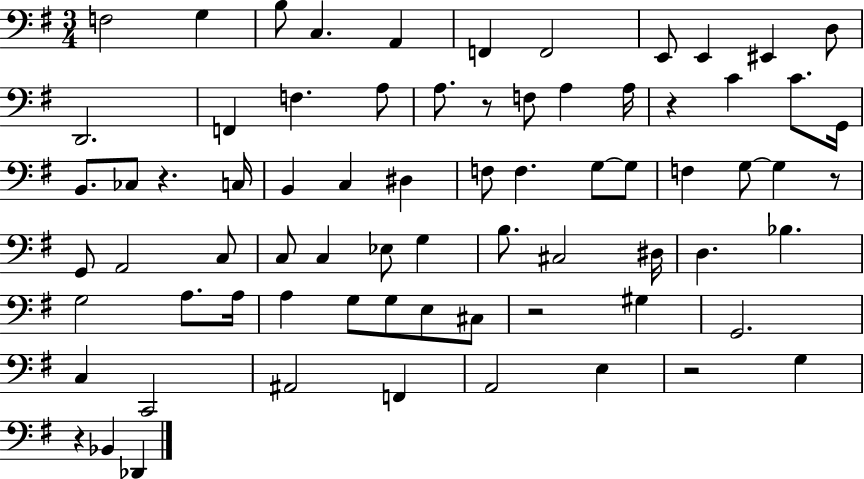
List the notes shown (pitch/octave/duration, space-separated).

F3/h G3/q B3/e C3/q. A2/q F2/q F2/h E2/e E2/q E#2/q D3/e D2/h. F2/q F3/q. A3/e A3/e. R/e F3/e A3/q A3/s R/q C4/q C4/e. G2/s B2/e. Cb3/e R/q. C3/s B2/q C3/q D#3/q F3/e F3/q. G3/e G3/e F3/q G3/e G3/q R/e G2/e A2/h C3/e C3/e C3/q Eb3/e G3/q B3/e. C#3/h D#3/s D3/q. Bb3/q. G3/h A3/e. A3/s A3/q G3/e G3/e E3/e C#3/e R/h G#3/q G2/h. C3/q C2/h A#2/h F2/q A2/h E3/q R/h G3/q R/q Bb2/q Db2/q